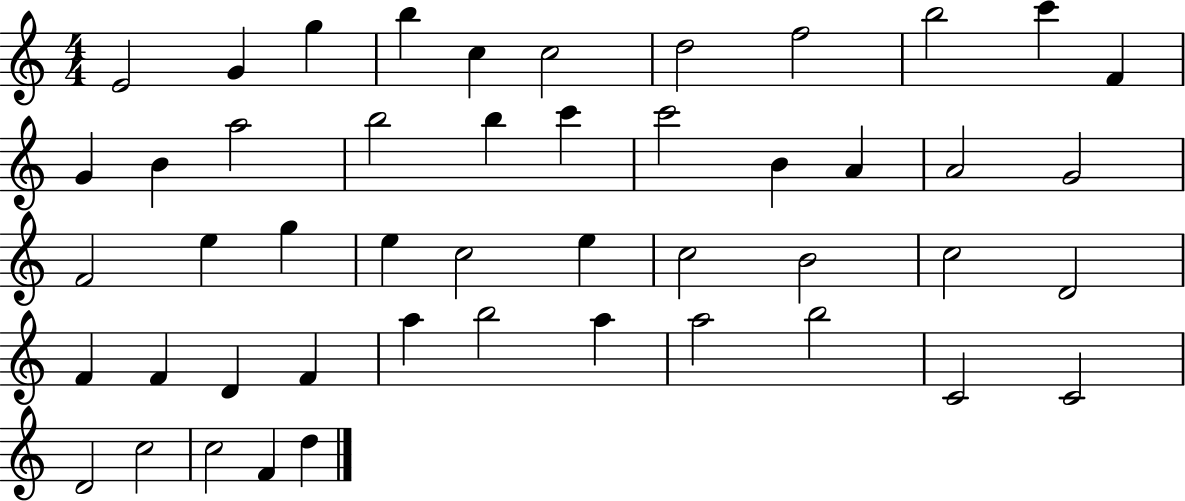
{
  \clef treble
  \numericTimeSignature
  \time 4/4
  \key c \major
  e'2 g'4 g''4 | b''4 c''4 c''2 | d''2 f''2 | b''2 c'''4 f'4 | \break g'4 b'4 a''2 | b''2 b''4 c'''4 | c'''2 b'4 a'4 | a'2 g'2 | \break f'2 e''4 g''4 | e''4 c''2 e''4 | c''2 b'2 | c''2 d'2 | \break f'4 f'4 d'4 f'4 | a''4 b''2 a''4 | a''2 b''2 | c'2 c'2 | \break d'2 c''2 | c''2 f'4 d''4 | \bar "|."
}